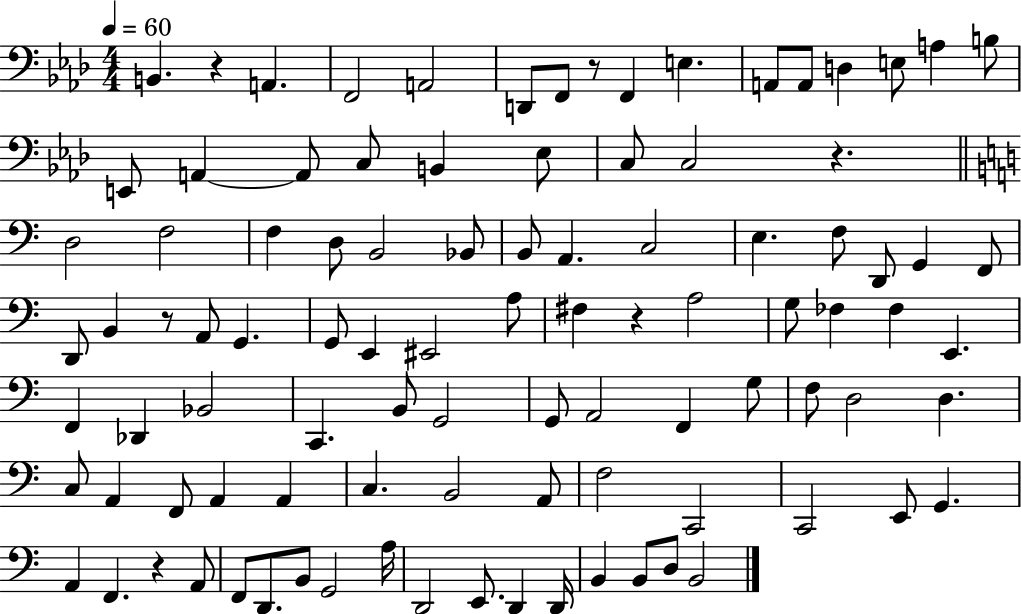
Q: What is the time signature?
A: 4/4